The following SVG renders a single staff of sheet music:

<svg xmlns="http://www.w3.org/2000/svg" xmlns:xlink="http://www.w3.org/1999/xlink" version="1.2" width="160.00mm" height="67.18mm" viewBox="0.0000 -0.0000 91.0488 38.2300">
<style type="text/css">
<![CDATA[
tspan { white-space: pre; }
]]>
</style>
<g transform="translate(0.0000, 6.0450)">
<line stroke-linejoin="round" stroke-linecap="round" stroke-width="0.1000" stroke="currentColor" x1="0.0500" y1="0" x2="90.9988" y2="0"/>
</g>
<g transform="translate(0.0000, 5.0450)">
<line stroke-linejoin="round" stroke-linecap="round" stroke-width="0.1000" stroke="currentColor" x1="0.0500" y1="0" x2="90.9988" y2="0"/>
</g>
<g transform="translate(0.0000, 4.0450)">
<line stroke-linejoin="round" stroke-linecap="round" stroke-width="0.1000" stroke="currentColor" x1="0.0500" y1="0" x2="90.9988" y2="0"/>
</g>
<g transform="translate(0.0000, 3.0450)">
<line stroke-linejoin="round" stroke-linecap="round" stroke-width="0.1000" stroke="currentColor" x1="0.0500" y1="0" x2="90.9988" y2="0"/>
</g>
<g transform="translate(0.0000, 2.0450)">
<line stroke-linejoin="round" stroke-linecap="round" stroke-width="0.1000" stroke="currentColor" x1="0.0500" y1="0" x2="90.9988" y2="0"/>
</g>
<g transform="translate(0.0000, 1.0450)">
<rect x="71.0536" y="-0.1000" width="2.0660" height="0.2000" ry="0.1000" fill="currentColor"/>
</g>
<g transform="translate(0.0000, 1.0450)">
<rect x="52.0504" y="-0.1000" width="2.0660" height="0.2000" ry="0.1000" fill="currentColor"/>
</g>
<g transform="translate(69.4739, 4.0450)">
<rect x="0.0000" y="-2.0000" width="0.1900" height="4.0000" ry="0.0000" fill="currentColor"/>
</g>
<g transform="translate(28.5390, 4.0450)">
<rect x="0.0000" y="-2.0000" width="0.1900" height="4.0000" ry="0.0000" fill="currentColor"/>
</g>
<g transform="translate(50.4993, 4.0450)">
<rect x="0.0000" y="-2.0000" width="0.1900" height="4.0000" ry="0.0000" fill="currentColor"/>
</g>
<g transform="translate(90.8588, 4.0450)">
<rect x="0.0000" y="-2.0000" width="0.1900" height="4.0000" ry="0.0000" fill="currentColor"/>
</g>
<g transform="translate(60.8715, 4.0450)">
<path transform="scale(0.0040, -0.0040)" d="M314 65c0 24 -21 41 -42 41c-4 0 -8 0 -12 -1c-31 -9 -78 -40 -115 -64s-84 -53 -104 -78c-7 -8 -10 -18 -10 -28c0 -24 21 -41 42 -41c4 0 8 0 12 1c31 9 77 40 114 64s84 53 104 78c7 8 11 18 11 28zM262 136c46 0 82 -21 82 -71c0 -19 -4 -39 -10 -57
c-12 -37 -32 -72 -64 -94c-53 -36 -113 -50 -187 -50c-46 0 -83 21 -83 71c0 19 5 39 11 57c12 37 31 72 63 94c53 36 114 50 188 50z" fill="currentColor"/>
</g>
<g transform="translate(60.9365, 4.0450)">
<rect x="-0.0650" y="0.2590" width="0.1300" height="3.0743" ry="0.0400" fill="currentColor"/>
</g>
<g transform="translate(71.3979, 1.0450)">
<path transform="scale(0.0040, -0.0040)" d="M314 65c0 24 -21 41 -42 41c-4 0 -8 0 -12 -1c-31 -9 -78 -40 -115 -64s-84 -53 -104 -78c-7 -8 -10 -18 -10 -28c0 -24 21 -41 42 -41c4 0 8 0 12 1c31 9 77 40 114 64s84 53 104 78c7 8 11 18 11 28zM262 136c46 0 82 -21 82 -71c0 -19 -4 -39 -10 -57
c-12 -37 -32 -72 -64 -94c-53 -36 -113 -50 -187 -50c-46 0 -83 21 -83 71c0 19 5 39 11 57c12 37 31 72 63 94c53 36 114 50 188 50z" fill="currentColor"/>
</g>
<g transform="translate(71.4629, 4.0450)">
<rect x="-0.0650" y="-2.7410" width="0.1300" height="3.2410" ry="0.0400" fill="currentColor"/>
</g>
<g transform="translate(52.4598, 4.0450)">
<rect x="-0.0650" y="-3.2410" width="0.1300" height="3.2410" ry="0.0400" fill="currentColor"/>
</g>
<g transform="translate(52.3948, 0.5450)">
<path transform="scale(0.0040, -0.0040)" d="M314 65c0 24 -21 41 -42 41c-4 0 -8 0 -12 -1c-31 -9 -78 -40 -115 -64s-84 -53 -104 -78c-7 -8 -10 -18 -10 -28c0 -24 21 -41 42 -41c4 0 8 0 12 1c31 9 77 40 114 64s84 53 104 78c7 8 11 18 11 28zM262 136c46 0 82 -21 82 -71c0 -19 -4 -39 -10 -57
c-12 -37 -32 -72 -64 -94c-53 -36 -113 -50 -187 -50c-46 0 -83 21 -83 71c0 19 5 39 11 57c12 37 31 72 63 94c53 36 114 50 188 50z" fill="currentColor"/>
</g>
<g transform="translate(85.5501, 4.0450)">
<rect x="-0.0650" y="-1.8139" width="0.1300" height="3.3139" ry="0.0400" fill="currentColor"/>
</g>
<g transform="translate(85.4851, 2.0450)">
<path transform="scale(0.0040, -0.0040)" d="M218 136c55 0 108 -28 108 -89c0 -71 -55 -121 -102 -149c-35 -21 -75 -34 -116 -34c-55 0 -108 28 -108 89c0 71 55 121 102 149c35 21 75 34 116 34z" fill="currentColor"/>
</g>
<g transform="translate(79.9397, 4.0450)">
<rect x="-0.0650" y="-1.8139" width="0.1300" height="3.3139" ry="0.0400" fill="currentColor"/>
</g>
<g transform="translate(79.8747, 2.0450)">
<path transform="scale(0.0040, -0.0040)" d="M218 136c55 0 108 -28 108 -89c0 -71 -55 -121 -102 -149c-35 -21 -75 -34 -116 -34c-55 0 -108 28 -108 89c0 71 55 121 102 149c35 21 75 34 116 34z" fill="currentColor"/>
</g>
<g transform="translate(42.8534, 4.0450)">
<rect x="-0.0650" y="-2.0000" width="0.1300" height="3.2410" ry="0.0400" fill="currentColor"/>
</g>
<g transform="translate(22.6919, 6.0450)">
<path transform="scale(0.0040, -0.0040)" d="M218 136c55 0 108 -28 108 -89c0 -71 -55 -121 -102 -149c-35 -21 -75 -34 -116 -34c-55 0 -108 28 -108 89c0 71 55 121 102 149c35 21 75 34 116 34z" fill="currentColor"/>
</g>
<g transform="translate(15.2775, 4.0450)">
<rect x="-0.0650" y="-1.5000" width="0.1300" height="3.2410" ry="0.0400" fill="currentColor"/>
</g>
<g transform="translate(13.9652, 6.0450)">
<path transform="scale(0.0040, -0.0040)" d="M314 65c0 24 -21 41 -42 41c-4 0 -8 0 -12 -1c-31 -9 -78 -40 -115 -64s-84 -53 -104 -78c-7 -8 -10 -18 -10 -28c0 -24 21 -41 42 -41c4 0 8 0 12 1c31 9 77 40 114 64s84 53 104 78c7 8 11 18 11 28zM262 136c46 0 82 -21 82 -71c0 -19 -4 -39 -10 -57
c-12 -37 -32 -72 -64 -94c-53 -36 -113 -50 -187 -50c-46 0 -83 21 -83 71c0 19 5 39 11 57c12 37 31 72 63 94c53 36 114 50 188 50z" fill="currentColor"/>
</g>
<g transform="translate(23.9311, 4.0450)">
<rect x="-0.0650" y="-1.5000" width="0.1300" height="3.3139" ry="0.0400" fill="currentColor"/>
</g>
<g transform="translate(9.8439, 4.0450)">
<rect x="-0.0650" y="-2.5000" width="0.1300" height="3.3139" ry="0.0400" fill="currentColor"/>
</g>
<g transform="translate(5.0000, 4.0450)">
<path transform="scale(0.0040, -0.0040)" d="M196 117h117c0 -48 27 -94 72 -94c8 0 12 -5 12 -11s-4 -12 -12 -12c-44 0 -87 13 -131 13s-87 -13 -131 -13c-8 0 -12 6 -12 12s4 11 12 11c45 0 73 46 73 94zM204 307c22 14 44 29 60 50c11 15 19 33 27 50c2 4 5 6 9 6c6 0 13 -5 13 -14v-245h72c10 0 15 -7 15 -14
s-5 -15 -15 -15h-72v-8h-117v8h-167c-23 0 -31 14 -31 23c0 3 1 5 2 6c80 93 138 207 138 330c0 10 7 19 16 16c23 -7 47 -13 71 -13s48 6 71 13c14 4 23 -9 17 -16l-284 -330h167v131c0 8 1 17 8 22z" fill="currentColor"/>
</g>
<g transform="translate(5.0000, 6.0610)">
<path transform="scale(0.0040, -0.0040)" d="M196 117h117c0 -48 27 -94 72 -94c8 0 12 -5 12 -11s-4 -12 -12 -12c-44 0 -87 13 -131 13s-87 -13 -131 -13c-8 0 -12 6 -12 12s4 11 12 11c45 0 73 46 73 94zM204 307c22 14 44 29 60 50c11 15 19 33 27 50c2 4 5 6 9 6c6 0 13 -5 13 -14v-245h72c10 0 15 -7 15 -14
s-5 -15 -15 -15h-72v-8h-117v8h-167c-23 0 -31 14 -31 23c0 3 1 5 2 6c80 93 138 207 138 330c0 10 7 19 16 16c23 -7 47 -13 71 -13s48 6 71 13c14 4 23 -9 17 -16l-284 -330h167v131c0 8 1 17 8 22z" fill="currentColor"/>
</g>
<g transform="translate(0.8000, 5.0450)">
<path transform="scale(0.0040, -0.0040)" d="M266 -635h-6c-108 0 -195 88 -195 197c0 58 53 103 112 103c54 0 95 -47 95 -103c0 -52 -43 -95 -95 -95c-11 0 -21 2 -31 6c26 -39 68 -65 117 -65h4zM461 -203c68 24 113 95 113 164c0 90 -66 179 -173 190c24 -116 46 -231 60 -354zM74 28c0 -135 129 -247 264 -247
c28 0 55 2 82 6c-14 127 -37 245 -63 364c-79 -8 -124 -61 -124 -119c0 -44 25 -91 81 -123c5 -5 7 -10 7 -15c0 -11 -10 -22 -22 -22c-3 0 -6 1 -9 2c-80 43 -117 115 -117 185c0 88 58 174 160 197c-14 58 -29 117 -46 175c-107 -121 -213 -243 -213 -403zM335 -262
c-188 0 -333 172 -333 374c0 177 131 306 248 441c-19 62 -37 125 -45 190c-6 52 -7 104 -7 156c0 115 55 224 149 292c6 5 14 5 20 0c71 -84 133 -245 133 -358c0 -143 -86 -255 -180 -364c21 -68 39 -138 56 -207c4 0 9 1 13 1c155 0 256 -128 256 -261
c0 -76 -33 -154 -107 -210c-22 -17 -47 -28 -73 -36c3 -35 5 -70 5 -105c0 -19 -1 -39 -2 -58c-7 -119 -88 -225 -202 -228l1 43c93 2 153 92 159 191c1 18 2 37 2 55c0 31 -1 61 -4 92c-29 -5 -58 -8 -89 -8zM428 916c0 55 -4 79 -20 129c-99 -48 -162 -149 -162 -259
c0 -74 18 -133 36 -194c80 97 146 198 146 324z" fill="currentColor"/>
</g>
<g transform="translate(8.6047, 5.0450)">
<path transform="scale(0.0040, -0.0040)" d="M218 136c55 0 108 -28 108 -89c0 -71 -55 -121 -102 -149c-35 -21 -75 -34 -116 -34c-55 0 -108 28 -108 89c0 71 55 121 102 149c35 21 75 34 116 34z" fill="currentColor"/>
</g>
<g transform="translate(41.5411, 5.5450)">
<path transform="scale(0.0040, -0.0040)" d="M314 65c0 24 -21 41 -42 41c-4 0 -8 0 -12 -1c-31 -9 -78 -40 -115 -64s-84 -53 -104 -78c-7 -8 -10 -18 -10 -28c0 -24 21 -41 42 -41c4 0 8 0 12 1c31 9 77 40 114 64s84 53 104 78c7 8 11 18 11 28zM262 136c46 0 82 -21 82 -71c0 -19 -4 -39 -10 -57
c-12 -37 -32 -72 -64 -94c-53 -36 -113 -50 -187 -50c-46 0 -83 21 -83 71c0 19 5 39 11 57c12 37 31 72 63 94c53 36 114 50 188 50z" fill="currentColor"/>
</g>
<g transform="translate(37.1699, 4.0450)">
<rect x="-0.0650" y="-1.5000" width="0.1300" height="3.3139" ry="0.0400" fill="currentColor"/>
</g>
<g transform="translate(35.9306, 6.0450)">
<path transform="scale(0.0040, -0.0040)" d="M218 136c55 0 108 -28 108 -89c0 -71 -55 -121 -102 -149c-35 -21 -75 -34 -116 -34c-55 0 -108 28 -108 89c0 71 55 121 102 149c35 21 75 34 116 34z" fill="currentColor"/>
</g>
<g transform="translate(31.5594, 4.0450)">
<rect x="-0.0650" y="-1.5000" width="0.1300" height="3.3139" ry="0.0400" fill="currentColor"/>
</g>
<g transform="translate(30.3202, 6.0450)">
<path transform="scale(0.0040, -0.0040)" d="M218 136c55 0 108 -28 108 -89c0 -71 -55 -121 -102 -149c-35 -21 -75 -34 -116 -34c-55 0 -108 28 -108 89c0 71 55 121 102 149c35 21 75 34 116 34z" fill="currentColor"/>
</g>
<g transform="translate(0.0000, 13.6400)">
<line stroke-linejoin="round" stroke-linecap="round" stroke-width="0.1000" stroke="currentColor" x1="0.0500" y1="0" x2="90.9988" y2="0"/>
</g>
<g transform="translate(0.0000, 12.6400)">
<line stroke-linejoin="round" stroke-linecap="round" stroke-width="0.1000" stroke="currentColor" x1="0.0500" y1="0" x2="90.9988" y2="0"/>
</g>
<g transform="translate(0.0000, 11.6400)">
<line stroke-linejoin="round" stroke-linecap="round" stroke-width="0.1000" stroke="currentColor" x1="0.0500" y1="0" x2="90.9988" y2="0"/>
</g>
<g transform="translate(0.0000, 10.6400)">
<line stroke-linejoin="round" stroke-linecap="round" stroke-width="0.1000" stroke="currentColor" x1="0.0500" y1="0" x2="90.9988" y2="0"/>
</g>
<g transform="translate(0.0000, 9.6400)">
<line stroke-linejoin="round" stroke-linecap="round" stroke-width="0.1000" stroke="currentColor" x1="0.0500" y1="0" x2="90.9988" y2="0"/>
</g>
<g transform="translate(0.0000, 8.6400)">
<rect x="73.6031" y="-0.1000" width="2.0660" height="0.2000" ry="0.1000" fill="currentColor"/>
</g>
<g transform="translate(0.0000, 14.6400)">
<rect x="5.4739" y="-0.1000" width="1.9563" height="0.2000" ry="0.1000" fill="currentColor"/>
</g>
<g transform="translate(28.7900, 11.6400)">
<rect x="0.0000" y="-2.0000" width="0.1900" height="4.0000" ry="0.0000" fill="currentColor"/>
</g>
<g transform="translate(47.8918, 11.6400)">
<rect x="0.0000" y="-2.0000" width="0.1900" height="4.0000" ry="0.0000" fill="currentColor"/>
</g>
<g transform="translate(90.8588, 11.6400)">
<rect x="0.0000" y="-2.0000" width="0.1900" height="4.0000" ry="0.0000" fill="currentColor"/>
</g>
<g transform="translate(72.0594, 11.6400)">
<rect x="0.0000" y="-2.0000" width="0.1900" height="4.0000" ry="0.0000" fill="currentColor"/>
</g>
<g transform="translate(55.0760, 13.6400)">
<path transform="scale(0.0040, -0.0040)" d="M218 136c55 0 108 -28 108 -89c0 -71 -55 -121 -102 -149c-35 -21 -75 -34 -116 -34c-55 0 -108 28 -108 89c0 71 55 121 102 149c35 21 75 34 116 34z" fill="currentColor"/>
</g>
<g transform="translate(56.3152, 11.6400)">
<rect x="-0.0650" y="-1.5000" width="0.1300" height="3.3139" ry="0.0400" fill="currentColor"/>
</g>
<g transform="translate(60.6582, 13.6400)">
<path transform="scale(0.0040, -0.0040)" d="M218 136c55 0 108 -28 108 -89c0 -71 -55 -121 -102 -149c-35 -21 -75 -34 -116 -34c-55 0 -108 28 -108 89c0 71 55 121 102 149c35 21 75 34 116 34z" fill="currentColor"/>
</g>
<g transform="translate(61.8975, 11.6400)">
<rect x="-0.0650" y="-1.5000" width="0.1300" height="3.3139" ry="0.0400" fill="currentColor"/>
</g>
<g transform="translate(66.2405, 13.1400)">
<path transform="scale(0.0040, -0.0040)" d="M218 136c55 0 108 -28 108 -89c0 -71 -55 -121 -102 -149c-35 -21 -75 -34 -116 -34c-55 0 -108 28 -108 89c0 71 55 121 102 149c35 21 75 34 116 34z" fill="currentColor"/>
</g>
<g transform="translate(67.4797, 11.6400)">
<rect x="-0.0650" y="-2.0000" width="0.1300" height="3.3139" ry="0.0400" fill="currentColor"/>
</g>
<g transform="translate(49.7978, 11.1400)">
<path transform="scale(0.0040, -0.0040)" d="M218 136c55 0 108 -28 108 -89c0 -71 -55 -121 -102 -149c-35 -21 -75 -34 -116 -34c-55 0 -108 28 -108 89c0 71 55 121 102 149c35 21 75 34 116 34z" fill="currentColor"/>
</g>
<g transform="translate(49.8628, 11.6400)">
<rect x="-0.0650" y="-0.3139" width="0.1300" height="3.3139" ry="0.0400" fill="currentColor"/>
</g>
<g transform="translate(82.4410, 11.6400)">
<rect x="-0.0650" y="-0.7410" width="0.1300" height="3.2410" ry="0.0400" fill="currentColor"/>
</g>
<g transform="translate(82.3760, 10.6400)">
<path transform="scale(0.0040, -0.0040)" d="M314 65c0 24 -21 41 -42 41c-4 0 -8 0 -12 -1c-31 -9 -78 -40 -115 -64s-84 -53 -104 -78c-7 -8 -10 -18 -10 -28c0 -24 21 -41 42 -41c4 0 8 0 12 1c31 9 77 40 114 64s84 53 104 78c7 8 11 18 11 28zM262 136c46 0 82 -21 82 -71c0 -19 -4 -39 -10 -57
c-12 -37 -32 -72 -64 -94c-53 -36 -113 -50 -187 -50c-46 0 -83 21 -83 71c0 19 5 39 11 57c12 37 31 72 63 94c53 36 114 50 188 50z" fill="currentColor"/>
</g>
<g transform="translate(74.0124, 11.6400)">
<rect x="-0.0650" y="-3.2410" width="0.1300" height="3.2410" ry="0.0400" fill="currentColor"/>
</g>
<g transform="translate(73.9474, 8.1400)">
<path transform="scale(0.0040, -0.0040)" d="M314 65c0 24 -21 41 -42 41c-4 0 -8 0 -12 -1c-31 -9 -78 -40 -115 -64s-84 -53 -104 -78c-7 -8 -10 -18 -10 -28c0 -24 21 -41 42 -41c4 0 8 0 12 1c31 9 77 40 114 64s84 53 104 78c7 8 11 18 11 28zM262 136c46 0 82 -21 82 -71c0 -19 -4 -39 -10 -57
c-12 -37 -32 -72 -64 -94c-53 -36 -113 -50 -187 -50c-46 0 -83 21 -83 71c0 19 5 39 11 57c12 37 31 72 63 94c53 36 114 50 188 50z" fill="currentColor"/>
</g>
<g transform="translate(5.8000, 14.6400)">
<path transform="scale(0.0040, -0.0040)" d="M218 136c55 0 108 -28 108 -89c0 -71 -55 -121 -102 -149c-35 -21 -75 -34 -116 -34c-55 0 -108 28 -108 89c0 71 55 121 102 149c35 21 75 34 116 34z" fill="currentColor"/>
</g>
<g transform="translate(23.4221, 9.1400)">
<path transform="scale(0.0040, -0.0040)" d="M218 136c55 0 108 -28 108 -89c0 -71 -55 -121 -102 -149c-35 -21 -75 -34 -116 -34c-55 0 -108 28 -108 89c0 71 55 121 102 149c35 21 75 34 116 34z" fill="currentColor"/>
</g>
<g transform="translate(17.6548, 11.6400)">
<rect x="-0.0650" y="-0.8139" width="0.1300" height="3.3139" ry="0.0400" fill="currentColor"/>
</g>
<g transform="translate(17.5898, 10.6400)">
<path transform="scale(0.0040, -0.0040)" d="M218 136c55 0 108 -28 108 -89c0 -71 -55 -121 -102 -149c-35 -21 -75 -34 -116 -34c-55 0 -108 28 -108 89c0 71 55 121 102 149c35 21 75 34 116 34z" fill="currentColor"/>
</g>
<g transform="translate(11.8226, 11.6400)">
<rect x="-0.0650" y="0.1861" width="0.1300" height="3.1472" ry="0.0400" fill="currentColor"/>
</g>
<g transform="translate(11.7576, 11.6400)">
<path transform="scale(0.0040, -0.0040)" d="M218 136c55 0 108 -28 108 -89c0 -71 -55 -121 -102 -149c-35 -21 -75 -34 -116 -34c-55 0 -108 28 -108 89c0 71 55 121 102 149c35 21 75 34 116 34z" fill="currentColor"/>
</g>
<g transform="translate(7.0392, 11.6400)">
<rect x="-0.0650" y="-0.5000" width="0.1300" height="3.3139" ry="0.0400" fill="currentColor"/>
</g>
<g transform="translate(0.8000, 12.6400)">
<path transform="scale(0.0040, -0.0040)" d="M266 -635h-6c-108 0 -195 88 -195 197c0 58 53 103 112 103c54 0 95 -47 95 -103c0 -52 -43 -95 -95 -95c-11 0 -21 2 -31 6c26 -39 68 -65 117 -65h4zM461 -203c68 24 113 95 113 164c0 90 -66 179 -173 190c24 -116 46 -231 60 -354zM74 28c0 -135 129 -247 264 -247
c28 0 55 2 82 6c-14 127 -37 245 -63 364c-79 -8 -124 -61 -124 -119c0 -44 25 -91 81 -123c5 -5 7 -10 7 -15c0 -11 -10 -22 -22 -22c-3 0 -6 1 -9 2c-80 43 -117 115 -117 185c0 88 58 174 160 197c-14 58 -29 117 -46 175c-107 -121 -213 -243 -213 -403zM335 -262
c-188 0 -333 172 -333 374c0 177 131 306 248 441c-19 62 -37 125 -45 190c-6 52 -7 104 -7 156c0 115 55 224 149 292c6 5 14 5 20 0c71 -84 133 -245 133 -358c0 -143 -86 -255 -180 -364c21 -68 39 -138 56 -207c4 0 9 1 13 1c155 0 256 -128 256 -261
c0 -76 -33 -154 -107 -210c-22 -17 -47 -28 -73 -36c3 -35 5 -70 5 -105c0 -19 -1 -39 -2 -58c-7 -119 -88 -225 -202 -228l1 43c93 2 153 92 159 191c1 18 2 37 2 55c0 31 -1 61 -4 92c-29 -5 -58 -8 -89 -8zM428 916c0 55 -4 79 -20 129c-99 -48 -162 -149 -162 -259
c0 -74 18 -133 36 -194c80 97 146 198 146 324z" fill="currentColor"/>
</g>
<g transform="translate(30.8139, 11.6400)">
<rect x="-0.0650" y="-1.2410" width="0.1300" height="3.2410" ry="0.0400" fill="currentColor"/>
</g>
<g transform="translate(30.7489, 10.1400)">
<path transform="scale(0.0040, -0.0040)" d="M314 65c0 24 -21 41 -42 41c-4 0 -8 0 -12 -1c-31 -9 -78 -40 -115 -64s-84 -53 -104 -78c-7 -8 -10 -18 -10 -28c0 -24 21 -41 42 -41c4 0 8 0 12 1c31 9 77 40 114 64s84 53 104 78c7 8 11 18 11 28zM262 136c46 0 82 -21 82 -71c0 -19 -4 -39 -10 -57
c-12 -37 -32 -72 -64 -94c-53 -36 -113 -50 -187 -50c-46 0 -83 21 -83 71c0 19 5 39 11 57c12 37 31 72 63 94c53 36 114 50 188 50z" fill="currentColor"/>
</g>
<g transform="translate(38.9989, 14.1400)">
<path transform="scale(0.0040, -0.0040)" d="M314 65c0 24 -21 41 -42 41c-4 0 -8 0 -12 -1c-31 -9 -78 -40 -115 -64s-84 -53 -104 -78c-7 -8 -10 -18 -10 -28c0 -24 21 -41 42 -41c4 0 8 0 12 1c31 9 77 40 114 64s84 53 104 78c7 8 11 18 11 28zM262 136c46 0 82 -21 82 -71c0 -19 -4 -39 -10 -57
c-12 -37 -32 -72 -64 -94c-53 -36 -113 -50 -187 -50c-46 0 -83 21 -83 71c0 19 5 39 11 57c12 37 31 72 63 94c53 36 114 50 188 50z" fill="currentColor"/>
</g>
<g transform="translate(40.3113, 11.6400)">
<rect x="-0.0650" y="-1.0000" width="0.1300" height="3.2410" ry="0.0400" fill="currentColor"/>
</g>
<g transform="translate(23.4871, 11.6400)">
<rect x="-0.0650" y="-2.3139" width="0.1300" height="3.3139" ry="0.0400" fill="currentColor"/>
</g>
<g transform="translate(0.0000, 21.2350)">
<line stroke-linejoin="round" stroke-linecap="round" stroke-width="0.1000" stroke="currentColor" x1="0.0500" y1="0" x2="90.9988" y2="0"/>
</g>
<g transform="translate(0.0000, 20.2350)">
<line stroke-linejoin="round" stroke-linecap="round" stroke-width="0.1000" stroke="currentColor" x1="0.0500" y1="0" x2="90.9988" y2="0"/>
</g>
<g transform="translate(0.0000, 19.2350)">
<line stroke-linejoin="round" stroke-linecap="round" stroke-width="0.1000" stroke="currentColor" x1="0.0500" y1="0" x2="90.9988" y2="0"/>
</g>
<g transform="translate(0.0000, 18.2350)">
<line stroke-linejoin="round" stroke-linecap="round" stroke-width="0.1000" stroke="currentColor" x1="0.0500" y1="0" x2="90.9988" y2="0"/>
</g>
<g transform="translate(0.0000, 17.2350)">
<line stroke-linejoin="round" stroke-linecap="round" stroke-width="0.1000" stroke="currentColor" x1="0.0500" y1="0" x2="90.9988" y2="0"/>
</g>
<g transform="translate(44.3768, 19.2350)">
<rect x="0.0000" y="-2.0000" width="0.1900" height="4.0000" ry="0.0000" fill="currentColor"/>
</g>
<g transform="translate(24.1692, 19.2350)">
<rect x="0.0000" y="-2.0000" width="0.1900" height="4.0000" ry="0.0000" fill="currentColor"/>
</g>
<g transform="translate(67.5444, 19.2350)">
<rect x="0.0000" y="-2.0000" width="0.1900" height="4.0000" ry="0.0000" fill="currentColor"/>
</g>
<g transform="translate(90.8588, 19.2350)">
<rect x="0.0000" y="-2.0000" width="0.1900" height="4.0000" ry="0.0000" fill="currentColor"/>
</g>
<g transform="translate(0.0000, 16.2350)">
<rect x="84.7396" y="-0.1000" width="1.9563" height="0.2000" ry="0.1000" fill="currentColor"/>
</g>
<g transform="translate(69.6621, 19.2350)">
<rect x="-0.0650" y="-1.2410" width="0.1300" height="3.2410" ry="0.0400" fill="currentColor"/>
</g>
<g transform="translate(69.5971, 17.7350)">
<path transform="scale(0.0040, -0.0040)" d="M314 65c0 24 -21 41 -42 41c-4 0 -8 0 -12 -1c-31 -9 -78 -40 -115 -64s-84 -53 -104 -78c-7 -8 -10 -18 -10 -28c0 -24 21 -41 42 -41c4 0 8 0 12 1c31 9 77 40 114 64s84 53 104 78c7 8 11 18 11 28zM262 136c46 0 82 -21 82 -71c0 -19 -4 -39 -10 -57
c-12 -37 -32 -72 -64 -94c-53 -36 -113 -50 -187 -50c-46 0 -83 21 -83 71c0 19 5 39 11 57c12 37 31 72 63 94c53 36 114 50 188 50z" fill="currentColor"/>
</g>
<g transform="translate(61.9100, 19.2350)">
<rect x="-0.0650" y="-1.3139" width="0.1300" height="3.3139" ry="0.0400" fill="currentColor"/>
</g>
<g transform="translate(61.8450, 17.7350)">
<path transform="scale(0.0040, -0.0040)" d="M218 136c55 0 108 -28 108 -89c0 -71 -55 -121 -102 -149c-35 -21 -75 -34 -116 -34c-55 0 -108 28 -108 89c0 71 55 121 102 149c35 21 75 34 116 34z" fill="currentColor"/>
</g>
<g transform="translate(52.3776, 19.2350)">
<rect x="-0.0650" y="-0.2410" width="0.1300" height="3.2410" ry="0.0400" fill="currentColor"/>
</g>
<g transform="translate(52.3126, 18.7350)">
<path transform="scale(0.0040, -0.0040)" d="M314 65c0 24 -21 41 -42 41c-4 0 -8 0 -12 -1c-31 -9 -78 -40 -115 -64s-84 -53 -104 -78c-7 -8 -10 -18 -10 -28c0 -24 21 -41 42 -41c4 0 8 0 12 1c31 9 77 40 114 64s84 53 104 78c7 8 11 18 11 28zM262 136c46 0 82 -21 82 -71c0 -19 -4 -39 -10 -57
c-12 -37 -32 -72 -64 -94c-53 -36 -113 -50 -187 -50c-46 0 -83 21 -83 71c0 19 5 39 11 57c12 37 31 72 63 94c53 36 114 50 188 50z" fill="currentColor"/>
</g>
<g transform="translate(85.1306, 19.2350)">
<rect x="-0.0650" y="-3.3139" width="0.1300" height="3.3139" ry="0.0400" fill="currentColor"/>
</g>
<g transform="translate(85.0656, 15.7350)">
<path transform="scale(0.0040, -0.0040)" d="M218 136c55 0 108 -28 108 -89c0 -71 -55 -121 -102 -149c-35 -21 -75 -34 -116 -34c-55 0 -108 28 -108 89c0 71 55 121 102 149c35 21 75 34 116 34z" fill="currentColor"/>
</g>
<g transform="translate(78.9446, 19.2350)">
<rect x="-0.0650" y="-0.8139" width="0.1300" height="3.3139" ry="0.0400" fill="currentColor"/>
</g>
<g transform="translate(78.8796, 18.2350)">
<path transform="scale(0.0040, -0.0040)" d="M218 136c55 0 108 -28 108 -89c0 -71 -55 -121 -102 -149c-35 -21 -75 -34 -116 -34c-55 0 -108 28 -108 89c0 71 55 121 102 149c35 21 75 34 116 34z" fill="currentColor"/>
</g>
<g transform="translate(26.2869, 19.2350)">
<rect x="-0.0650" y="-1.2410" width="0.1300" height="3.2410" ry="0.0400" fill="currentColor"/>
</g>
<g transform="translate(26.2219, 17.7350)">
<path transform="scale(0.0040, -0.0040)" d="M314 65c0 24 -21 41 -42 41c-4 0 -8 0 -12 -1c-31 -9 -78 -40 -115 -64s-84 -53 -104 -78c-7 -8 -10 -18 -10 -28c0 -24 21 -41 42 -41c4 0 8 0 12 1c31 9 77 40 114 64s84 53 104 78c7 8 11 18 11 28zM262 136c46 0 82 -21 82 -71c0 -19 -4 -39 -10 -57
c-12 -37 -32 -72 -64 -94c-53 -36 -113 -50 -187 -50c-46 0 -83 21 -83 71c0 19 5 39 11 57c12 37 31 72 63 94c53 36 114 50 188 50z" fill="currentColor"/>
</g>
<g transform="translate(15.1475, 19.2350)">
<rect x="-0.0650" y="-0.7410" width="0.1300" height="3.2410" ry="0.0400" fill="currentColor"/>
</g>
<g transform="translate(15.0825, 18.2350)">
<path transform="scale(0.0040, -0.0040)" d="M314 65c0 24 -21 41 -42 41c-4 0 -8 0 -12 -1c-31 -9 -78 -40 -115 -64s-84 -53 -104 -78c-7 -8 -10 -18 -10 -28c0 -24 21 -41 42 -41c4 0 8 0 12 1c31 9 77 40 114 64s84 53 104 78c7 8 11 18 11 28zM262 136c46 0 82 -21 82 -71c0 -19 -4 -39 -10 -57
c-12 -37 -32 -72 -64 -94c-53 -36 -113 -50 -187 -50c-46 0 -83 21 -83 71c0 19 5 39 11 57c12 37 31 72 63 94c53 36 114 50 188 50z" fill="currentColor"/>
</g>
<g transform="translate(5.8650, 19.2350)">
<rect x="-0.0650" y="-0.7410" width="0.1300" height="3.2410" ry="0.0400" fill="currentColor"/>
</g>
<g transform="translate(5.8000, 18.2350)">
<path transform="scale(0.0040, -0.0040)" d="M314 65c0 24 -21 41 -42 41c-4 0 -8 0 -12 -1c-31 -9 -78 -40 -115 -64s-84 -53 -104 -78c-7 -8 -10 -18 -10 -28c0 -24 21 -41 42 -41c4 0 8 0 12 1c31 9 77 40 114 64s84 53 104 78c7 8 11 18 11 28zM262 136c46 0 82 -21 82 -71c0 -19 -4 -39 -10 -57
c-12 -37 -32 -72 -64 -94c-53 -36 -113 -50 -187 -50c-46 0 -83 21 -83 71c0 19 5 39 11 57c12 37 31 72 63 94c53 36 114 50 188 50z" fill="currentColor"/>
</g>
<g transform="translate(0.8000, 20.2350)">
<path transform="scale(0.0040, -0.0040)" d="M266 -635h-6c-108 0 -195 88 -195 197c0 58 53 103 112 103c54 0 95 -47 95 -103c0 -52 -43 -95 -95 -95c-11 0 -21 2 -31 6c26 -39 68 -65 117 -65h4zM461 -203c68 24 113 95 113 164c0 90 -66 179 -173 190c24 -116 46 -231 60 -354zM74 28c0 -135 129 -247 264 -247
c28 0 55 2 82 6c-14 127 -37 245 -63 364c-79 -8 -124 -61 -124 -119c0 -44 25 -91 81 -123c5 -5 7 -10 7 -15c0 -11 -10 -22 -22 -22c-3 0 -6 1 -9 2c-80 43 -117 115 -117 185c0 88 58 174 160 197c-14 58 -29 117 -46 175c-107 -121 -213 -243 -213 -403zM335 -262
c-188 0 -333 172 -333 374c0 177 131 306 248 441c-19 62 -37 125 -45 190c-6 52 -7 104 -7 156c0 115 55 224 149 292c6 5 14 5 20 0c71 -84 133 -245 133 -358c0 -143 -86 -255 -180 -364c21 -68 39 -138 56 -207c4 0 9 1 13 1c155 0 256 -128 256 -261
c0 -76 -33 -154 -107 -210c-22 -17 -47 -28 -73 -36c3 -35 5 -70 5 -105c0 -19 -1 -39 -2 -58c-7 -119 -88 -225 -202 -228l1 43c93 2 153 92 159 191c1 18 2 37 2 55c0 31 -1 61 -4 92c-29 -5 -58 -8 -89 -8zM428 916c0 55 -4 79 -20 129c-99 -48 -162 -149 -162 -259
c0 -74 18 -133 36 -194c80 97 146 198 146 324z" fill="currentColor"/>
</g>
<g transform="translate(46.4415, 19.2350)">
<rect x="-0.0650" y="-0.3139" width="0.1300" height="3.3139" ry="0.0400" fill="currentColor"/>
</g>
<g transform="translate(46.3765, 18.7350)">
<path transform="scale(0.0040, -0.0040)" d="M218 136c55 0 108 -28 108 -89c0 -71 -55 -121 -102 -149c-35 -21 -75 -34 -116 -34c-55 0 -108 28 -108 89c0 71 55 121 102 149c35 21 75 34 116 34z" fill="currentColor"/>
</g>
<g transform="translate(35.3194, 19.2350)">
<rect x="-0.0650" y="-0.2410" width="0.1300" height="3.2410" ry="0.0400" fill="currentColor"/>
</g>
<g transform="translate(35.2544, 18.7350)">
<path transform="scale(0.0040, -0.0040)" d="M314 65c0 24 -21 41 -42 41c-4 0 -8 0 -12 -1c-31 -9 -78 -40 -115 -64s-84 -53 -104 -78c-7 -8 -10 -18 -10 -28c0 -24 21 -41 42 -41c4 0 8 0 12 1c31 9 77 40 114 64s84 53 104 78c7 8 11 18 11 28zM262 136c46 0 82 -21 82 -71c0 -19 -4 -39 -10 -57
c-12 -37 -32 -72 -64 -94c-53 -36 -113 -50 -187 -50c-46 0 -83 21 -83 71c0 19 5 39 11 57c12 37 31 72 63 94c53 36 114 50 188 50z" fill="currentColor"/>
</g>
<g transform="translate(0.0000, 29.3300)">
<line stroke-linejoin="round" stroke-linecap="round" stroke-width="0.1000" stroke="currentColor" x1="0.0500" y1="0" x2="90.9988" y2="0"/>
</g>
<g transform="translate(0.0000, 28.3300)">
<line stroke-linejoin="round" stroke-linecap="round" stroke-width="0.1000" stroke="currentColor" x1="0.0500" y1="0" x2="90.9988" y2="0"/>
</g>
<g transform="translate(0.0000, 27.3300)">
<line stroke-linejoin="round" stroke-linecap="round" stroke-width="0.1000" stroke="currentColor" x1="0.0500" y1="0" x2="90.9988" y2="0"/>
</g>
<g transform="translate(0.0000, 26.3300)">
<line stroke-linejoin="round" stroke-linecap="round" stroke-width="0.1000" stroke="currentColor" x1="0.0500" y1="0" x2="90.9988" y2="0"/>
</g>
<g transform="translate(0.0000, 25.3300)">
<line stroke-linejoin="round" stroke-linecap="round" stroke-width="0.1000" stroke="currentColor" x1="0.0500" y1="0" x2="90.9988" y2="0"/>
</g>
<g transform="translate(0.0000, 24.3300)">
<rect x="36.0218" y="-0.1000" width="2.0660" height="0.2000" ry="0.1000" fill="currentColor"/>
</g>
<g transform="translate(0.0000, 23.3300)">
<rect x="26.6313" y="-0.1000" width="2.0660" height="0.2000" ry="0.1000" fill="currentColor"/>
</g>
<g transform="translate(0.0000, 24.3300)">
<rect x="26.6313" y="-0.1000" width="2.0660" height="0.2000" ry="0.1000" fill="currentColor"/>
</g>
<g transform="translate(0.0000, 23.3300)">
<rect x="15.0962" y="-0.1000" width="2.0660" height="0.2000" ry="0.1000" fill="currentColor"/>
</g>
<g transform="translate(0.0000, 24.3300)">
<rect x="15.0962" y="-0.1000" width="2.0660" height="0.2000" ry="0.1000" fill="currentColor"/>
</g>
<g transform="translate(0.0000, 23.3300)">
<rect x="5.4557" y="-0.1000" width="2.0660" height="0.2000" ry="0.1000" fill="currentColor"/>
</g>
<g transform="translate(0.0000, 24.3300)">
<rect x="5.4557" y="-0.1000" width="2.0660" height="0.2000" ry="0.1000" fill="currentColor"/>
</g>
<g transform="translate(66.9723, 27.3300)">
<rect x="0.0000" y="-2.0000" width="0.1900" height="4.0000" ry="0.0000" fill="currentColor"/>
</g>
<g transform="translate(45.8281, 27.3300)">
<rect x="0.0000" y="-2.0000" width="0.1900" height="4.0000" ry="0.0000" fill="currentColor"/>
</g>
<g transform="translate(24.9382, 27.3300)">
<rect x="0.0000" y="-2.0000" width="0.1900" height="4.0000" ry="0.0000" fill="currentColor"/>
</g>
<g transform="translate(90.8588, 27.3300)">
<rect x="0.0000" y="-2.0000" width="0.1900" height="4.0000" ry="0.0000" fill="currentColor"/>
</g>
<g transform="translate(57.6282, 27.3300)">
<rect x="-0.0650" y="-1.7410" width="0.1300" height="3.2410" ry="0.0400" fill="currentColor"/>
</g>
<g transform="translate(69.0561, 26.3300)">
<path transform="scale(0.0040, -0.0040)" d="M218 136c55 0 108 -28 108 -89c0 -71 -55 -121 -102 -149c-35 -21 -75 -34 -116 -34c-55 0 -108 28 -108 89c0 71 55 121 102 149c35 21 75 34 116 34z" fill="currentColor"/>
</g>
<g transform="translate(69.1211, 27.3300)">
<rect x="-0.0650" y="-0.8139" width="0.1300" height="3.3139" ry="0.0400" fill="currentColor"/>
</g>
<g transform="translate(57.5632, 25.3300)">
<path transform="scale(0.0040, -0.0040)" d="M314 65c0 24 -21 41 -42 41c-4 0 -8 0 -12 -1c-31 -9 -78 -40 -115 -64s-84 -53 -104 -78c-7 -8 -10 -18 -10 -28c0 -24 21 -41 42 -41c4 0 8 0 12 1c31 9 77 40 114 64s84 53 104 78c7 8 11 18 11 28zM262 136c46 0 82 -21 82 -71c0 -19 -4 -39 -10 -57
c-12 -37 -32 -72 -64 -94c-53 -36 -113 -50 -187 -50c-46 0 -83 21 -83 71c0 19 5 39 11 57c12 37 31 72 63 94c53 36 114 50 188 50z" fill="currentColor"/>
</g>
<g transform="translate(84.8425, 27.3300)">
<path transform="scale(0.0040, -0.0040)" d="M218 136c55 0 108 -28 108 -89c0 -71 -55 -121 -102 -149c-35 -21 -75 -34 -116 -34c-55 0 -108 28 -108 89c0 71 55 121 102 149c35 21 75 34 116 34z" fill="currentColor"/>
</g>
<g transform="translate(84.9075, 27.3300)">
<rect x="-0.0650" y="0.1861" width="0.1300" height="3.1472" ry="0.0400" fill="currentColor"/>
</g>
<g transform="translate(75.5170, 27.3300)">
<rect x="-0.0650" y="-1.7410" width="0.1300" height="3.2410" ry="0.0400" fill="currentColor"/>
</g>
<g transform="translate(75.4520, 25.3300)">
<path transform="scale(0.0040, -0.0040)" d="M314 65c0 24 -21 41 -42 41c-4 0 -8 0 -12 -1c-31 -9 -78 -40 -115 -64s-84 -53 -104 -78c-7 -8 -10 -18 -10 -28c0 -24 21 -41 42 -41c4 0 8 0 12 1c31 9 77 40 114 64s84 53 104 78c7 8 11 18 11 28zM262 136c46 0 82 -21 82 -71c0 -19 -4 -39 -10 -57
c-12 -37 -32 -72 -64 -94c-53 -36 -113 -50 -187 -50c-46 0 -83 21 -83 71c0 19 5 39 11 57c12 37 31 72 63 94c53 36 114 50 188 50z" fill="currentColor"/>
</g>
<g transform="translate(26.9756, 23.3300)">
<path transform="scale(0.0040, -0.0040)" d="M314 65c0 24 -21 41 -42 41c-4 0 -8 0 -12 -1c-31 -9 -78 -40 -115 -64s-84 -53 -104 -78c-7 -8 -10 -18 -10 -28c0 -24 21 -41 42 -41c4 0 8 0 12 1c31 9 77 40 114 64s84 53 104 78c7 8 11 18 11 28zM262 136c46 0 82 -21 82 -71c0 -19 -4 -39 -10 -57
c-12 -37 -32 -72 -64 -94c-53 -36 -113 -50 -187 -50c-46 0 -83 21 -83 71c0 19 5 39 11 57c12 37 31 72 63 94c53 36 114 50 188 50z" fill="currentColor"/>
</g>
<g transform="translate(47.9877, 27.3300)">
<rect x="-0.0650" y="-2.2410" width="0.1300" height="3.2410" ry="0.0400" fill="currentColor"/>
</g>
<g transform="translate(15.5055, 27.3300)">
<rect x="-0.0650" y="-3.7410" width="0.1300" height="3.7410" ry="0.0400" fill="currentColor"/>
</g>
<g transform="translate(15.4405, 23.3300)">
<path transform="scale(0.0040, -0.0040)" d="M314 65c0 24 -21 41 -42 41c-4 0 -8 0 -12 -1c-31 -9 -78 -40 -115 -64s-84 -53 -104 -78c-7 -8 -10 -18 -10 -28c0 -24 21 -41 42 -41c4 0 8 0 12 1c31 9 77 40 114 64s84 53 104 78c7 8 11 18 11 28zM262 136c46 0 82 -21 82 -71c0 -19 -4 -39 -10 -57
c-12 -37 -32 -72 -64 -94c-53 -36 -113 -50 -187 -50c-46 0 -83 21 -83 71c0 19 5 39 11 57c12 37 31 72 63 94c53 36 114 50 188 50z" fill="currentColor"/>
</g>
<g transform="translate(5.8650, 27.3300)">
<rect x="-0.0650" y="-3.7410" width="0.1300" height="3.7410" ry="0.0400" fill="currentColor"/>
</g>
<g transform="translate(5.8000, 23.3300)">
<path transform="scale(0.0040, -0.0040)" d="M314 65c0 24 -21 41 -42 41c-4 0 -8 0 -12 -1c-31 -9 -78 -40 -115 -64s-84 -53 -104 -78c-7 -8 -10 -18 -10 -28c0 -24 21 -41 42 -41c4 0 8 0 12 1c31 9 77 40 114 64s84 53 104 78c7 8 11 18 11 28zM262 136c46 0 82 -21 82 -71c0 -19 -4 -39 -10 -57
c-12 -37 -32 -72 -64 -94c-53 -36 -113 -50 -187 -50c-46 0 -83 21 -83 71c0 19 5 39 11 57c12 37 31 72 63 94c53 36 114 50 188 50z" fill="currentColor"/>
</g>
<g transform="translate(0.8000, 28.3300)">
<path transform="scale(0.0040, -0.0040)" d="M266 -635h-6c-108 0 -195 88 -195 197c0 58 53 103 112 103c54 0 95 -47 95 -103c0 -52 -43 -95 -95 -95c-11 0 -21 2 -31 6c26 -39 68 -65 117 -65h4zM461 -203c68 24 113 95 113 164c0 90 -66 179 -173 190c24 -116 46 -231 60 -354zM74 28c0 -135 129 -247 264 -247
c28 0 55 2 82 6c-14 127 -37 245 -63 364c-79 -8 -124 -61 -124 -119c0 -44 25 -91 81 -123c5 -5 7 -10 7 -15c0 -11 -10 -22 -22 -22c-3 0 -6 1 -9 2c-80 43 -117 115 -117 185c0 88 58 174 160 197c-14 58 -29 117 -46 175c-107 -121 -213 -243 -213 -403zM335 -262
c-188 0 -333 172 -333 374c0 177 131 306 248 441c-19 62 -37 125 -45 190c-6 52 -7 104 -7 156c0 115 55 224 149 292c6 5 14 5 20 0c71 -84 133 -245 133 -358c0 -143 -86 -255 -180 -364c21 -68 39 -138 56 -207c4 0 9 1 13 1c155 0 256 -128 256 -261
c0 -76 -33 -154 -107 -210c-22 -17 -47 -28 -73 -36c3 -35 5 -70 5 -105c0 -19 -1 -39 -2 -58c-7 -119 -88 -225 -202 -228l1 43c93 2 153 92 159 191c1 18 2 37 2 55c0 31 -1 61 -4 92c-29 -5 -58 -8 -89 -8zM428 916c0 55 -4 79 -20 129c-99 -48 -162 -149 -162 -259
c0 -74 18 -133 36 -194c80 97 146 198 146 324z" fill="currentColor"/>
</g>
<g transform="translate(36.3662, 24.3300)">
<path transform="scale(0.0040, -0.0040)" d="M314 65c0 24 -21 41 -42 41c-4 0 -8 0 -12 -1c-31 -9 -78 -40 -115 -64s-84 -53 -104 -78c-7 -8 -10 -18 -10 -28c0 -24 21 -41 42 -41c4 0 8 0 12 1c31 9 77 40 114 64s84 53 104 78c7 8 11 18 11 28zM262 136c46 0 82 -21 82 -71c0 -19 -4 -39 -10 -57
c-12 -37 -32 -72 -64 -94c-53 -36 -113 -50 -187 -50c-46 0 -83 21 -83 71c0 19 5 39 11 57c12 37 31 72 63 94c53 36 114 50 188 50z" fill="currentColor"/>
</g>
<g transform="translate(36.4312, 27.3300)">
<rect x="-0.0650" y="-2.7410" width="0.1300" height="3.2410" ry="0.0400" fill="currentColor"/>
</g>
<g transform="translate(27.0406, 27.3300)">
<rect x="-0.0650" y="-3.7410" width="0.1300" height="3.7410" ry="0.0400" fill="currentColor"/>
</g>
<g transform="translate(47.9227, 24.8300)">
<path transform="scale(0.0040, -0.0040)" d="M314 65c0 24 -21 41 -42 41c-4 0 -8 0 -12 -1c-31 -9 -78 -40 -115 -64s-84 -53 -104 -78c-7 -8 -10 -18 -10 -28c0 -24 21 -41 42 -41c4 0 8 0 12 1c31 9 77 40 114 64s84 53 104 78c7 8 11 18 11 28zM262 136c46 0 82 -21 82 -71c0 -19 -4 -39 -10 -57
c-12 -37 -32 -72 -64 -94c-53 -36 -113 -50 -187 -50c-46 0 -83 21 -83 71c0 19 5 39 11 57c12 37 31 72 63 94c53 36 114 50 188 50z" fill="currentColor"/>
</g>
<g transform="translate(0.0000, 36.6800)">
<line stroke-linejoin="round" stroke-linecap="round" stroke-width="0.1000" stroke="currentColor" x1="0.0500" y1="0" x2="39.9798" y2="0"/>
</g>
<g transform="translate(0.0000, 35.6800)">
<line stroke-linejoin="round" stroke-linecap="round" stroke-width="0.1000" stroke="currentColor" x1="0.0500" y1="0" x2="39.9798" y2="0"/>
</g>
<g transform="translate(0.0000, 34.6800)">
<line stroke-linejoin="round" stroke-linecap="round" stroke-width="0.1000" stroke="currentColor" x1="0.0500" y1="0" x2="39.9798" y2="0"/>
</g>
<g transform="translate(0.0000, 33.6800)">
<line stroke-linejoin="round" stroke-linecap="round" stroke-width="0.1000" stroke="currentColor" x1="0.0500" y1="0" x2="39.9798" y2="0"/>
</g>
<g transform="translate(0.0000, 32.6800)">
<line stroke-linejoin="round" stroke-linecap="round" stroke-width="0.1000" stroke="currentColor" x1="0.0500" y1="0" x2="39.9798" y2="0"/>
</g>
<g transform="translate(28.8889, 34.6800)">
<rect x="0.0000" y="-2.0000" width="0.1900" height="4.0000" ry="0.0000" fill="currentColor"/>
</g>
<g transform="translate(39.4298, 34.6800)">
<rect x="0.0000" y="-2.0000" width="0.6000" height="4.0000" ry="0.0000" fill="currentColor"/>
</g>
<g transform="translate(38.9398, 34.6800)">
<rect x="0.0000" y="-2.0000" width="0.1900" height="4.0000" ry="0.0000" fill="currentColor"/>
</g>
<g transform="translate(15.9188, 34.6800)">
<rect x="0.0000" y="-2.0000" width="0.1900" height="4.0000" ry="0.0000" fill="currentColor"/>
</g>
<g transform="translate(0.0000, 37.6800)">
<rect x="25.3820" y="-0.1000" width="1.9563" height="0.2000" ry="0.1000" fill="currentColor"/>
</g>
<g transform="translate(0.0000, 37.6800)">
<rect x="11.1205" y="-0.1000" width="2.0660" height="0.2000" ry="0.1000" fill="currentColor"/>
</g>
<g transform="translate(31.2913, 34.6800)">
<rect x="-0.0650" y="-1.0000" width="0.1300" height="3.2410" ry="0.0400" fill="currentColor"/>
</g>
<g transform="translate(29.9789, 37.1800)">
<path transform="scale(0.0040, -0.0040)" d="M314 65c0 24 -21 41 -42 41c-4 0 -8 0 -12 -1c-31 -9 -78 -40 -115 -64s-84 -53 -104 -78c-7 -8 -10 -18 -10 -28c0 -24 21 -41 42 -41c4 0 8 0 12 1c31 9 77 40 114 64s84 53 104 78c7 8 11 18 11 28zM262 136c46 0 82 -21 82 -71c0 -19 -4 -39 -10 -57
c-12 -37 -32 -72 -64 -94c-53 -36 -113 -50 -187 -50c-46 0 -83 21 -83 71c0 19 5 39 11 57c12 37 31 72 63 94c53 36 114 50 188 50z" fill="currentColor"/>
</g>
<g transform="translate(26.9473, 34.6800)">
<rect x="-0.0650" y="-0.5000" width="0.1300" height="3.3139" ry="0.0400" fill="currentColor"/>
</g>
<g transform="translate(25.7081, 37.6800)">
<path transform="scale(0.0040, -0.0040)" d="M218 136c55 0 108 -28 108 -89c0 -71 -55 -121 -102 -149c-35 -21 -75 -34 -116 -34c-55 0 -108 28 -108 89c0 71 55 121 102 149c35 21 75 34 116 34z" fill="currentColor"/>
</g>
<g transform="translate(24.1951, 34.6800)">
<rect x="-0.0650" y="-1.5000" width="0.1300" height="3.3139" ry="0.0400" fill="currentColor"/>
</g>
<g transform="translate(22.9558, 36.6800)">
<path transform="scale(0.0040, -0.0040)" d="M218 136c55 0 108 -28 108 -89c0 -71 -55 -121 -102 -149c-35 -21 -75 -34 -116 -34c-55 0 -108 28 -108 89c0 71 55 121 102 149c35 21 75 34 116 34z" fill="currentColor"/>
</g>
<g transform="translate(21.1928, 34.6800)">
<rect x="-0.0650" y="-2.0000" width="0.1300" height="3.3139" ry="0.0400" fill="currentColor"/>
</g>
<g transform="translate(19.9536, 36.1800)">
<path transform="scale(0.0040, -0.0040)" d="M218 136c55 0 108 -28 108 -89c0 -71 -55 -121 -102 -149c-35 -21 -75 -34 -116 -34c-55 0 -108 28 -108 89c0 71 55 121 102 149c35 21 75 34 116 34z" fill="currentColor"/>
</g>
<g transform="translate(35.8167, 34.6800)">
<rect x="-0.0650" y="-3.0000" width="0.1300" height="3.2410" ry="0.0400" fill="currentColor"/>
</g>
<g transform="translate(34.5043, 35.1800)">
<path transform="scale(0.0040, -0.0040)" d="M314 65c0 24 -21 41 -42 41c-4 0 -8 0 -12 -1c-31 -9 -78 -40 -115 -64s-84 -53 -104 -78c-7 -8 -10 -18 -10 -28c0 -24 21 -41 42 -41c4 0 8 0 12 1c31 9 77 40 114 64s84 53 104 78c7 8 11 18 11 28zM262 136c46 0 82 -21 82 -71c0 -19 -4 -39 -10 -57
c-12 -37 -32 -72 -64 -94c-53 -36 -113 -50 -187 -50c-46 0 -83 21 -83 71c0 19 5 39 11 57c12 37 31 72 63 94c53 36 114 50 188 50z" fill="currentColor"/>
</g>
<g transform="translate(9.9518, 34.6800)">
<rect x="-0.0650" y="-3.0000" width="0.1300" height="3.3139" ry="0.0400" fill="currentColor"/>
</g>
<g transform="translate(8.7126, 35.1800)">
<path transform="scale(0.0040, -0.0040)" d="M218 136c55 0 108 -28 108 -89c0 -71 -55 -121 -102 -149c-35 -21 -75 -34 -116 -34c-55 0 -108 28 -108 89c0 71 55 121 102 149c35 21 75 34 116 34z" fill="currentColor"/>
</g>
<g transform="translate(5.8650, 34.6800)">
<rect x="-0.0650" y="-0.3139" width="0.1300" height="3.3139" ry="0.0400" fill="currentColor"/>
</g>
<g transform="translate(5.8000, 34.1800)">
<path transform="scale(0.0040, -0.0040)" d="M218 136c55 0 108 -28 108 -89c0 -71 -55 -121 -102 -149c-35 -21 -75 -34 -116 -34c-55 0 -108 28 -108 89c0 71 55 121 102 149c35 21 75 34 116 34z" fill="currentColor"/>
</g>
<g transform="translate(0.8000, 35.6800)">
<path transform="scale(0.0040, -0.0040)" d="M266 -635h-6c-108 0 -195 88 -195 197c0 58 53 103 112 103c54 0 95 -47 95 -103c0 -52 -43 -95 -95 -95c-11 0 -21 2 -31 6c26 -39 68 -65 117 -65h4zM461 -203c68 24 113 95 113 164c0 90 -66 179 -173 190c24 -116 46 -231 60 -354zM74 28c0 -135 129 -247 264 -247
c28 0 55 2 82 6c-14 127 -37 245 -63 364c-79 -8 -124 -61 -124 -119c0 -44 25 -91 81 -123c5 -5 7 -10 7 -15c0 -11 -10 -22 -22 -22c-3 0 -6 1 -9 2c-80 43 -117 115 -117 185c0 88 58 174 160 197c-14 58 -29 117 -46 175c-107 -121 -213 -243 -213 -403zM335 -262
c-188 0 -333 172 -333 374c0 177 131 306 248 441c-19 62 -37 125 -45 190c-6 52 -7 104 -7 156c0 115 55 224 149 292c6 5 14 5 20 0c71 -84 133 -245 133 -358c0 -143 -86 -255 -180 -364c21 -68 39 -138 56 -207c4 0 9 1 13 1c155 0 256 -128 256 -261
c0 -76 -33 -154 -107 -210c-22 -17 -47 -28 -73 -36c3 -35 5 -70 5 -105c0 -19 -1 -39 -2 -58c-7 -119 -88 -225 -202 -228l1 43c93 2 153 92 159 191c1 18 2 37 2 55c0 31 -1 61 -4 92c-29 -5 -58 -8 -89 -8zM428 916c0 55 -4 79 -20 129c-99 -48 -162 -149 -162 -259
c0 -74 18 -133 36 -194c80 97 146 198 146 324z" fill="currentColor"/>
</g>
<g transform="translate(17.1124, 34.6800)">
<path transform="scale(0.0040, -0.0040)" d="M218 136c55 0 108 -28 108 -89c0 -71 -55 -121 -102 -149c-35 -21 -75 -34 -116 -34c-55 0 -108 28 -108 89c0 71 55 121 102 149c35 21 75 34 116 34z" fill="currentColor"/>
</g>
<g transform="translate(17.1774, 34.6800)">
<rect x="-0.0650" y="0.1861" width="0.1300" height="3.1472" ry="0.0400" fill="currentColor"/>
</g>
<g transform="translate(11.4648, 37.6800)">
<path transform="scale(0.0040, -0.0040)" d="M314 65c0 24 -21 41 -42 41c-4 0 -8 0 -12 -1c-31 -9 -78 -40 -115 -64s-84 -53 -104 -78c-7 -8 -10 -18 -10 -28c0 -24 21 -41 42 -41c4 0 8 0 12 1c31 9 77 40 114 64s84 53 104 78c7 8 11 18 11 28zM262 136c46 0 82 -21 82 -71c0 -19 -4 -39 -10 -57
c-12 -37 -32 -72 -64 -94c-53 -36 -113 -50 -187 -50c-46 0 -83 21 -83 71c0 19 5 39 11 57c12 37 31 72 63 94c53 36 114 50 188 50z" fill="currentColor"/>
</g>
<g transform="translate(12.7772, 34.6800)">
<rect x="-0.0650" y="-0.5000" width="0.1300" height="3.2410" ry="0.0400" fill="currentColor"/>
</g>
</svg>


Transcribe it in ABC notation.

X:1
T:
M:4/4
L:1/8
K:C
G2 E4 E2 | E2 E2 F4 | b4 B4 | a4 f2 f2 |
C2 B2 d2 g2 | e4 D4 | c2 E2 E2 F2 | b4 d4 |
d4 d4 | e4 c4 | c2 c4 e2 | e4 d2 b2 |
c'4 c'4 | c'4 a4 | g4 f4 | d2 f4 B2 |
c2 A2 C4 | B2 F2 E2 C2 | D4 A4 |]